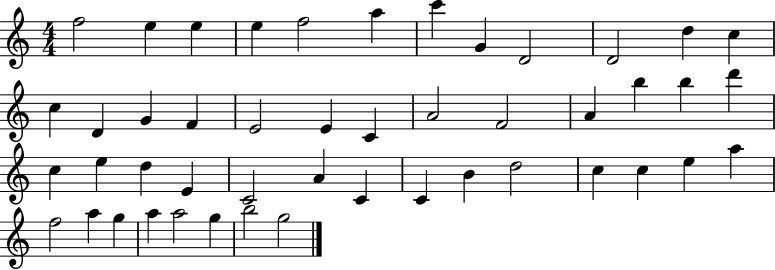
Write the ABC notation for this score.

X:1
T:
M:4/4
L:1/8
K:C
f4 e2 e2 | e2 f4 a2 | c'2 G2 D4 | D4 d2 c2 |
c2 D2 G2 F2 | E4 E2 C2 | A4 F4 | A2 b2 b2 d'2 |
c2 e2 d2 E2 | C4 A2 C2 | C2 B2 d4 | c2 c2 e2 a2 |
f4 a2 g2 | a2 a4 g2 | b4 g4 |]